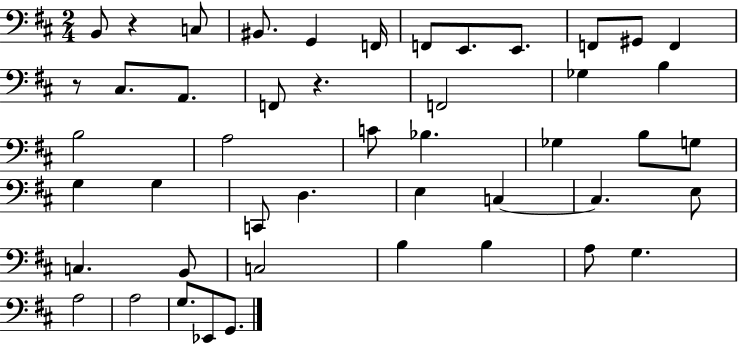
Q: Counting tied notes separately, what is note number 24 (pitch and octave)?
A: G3